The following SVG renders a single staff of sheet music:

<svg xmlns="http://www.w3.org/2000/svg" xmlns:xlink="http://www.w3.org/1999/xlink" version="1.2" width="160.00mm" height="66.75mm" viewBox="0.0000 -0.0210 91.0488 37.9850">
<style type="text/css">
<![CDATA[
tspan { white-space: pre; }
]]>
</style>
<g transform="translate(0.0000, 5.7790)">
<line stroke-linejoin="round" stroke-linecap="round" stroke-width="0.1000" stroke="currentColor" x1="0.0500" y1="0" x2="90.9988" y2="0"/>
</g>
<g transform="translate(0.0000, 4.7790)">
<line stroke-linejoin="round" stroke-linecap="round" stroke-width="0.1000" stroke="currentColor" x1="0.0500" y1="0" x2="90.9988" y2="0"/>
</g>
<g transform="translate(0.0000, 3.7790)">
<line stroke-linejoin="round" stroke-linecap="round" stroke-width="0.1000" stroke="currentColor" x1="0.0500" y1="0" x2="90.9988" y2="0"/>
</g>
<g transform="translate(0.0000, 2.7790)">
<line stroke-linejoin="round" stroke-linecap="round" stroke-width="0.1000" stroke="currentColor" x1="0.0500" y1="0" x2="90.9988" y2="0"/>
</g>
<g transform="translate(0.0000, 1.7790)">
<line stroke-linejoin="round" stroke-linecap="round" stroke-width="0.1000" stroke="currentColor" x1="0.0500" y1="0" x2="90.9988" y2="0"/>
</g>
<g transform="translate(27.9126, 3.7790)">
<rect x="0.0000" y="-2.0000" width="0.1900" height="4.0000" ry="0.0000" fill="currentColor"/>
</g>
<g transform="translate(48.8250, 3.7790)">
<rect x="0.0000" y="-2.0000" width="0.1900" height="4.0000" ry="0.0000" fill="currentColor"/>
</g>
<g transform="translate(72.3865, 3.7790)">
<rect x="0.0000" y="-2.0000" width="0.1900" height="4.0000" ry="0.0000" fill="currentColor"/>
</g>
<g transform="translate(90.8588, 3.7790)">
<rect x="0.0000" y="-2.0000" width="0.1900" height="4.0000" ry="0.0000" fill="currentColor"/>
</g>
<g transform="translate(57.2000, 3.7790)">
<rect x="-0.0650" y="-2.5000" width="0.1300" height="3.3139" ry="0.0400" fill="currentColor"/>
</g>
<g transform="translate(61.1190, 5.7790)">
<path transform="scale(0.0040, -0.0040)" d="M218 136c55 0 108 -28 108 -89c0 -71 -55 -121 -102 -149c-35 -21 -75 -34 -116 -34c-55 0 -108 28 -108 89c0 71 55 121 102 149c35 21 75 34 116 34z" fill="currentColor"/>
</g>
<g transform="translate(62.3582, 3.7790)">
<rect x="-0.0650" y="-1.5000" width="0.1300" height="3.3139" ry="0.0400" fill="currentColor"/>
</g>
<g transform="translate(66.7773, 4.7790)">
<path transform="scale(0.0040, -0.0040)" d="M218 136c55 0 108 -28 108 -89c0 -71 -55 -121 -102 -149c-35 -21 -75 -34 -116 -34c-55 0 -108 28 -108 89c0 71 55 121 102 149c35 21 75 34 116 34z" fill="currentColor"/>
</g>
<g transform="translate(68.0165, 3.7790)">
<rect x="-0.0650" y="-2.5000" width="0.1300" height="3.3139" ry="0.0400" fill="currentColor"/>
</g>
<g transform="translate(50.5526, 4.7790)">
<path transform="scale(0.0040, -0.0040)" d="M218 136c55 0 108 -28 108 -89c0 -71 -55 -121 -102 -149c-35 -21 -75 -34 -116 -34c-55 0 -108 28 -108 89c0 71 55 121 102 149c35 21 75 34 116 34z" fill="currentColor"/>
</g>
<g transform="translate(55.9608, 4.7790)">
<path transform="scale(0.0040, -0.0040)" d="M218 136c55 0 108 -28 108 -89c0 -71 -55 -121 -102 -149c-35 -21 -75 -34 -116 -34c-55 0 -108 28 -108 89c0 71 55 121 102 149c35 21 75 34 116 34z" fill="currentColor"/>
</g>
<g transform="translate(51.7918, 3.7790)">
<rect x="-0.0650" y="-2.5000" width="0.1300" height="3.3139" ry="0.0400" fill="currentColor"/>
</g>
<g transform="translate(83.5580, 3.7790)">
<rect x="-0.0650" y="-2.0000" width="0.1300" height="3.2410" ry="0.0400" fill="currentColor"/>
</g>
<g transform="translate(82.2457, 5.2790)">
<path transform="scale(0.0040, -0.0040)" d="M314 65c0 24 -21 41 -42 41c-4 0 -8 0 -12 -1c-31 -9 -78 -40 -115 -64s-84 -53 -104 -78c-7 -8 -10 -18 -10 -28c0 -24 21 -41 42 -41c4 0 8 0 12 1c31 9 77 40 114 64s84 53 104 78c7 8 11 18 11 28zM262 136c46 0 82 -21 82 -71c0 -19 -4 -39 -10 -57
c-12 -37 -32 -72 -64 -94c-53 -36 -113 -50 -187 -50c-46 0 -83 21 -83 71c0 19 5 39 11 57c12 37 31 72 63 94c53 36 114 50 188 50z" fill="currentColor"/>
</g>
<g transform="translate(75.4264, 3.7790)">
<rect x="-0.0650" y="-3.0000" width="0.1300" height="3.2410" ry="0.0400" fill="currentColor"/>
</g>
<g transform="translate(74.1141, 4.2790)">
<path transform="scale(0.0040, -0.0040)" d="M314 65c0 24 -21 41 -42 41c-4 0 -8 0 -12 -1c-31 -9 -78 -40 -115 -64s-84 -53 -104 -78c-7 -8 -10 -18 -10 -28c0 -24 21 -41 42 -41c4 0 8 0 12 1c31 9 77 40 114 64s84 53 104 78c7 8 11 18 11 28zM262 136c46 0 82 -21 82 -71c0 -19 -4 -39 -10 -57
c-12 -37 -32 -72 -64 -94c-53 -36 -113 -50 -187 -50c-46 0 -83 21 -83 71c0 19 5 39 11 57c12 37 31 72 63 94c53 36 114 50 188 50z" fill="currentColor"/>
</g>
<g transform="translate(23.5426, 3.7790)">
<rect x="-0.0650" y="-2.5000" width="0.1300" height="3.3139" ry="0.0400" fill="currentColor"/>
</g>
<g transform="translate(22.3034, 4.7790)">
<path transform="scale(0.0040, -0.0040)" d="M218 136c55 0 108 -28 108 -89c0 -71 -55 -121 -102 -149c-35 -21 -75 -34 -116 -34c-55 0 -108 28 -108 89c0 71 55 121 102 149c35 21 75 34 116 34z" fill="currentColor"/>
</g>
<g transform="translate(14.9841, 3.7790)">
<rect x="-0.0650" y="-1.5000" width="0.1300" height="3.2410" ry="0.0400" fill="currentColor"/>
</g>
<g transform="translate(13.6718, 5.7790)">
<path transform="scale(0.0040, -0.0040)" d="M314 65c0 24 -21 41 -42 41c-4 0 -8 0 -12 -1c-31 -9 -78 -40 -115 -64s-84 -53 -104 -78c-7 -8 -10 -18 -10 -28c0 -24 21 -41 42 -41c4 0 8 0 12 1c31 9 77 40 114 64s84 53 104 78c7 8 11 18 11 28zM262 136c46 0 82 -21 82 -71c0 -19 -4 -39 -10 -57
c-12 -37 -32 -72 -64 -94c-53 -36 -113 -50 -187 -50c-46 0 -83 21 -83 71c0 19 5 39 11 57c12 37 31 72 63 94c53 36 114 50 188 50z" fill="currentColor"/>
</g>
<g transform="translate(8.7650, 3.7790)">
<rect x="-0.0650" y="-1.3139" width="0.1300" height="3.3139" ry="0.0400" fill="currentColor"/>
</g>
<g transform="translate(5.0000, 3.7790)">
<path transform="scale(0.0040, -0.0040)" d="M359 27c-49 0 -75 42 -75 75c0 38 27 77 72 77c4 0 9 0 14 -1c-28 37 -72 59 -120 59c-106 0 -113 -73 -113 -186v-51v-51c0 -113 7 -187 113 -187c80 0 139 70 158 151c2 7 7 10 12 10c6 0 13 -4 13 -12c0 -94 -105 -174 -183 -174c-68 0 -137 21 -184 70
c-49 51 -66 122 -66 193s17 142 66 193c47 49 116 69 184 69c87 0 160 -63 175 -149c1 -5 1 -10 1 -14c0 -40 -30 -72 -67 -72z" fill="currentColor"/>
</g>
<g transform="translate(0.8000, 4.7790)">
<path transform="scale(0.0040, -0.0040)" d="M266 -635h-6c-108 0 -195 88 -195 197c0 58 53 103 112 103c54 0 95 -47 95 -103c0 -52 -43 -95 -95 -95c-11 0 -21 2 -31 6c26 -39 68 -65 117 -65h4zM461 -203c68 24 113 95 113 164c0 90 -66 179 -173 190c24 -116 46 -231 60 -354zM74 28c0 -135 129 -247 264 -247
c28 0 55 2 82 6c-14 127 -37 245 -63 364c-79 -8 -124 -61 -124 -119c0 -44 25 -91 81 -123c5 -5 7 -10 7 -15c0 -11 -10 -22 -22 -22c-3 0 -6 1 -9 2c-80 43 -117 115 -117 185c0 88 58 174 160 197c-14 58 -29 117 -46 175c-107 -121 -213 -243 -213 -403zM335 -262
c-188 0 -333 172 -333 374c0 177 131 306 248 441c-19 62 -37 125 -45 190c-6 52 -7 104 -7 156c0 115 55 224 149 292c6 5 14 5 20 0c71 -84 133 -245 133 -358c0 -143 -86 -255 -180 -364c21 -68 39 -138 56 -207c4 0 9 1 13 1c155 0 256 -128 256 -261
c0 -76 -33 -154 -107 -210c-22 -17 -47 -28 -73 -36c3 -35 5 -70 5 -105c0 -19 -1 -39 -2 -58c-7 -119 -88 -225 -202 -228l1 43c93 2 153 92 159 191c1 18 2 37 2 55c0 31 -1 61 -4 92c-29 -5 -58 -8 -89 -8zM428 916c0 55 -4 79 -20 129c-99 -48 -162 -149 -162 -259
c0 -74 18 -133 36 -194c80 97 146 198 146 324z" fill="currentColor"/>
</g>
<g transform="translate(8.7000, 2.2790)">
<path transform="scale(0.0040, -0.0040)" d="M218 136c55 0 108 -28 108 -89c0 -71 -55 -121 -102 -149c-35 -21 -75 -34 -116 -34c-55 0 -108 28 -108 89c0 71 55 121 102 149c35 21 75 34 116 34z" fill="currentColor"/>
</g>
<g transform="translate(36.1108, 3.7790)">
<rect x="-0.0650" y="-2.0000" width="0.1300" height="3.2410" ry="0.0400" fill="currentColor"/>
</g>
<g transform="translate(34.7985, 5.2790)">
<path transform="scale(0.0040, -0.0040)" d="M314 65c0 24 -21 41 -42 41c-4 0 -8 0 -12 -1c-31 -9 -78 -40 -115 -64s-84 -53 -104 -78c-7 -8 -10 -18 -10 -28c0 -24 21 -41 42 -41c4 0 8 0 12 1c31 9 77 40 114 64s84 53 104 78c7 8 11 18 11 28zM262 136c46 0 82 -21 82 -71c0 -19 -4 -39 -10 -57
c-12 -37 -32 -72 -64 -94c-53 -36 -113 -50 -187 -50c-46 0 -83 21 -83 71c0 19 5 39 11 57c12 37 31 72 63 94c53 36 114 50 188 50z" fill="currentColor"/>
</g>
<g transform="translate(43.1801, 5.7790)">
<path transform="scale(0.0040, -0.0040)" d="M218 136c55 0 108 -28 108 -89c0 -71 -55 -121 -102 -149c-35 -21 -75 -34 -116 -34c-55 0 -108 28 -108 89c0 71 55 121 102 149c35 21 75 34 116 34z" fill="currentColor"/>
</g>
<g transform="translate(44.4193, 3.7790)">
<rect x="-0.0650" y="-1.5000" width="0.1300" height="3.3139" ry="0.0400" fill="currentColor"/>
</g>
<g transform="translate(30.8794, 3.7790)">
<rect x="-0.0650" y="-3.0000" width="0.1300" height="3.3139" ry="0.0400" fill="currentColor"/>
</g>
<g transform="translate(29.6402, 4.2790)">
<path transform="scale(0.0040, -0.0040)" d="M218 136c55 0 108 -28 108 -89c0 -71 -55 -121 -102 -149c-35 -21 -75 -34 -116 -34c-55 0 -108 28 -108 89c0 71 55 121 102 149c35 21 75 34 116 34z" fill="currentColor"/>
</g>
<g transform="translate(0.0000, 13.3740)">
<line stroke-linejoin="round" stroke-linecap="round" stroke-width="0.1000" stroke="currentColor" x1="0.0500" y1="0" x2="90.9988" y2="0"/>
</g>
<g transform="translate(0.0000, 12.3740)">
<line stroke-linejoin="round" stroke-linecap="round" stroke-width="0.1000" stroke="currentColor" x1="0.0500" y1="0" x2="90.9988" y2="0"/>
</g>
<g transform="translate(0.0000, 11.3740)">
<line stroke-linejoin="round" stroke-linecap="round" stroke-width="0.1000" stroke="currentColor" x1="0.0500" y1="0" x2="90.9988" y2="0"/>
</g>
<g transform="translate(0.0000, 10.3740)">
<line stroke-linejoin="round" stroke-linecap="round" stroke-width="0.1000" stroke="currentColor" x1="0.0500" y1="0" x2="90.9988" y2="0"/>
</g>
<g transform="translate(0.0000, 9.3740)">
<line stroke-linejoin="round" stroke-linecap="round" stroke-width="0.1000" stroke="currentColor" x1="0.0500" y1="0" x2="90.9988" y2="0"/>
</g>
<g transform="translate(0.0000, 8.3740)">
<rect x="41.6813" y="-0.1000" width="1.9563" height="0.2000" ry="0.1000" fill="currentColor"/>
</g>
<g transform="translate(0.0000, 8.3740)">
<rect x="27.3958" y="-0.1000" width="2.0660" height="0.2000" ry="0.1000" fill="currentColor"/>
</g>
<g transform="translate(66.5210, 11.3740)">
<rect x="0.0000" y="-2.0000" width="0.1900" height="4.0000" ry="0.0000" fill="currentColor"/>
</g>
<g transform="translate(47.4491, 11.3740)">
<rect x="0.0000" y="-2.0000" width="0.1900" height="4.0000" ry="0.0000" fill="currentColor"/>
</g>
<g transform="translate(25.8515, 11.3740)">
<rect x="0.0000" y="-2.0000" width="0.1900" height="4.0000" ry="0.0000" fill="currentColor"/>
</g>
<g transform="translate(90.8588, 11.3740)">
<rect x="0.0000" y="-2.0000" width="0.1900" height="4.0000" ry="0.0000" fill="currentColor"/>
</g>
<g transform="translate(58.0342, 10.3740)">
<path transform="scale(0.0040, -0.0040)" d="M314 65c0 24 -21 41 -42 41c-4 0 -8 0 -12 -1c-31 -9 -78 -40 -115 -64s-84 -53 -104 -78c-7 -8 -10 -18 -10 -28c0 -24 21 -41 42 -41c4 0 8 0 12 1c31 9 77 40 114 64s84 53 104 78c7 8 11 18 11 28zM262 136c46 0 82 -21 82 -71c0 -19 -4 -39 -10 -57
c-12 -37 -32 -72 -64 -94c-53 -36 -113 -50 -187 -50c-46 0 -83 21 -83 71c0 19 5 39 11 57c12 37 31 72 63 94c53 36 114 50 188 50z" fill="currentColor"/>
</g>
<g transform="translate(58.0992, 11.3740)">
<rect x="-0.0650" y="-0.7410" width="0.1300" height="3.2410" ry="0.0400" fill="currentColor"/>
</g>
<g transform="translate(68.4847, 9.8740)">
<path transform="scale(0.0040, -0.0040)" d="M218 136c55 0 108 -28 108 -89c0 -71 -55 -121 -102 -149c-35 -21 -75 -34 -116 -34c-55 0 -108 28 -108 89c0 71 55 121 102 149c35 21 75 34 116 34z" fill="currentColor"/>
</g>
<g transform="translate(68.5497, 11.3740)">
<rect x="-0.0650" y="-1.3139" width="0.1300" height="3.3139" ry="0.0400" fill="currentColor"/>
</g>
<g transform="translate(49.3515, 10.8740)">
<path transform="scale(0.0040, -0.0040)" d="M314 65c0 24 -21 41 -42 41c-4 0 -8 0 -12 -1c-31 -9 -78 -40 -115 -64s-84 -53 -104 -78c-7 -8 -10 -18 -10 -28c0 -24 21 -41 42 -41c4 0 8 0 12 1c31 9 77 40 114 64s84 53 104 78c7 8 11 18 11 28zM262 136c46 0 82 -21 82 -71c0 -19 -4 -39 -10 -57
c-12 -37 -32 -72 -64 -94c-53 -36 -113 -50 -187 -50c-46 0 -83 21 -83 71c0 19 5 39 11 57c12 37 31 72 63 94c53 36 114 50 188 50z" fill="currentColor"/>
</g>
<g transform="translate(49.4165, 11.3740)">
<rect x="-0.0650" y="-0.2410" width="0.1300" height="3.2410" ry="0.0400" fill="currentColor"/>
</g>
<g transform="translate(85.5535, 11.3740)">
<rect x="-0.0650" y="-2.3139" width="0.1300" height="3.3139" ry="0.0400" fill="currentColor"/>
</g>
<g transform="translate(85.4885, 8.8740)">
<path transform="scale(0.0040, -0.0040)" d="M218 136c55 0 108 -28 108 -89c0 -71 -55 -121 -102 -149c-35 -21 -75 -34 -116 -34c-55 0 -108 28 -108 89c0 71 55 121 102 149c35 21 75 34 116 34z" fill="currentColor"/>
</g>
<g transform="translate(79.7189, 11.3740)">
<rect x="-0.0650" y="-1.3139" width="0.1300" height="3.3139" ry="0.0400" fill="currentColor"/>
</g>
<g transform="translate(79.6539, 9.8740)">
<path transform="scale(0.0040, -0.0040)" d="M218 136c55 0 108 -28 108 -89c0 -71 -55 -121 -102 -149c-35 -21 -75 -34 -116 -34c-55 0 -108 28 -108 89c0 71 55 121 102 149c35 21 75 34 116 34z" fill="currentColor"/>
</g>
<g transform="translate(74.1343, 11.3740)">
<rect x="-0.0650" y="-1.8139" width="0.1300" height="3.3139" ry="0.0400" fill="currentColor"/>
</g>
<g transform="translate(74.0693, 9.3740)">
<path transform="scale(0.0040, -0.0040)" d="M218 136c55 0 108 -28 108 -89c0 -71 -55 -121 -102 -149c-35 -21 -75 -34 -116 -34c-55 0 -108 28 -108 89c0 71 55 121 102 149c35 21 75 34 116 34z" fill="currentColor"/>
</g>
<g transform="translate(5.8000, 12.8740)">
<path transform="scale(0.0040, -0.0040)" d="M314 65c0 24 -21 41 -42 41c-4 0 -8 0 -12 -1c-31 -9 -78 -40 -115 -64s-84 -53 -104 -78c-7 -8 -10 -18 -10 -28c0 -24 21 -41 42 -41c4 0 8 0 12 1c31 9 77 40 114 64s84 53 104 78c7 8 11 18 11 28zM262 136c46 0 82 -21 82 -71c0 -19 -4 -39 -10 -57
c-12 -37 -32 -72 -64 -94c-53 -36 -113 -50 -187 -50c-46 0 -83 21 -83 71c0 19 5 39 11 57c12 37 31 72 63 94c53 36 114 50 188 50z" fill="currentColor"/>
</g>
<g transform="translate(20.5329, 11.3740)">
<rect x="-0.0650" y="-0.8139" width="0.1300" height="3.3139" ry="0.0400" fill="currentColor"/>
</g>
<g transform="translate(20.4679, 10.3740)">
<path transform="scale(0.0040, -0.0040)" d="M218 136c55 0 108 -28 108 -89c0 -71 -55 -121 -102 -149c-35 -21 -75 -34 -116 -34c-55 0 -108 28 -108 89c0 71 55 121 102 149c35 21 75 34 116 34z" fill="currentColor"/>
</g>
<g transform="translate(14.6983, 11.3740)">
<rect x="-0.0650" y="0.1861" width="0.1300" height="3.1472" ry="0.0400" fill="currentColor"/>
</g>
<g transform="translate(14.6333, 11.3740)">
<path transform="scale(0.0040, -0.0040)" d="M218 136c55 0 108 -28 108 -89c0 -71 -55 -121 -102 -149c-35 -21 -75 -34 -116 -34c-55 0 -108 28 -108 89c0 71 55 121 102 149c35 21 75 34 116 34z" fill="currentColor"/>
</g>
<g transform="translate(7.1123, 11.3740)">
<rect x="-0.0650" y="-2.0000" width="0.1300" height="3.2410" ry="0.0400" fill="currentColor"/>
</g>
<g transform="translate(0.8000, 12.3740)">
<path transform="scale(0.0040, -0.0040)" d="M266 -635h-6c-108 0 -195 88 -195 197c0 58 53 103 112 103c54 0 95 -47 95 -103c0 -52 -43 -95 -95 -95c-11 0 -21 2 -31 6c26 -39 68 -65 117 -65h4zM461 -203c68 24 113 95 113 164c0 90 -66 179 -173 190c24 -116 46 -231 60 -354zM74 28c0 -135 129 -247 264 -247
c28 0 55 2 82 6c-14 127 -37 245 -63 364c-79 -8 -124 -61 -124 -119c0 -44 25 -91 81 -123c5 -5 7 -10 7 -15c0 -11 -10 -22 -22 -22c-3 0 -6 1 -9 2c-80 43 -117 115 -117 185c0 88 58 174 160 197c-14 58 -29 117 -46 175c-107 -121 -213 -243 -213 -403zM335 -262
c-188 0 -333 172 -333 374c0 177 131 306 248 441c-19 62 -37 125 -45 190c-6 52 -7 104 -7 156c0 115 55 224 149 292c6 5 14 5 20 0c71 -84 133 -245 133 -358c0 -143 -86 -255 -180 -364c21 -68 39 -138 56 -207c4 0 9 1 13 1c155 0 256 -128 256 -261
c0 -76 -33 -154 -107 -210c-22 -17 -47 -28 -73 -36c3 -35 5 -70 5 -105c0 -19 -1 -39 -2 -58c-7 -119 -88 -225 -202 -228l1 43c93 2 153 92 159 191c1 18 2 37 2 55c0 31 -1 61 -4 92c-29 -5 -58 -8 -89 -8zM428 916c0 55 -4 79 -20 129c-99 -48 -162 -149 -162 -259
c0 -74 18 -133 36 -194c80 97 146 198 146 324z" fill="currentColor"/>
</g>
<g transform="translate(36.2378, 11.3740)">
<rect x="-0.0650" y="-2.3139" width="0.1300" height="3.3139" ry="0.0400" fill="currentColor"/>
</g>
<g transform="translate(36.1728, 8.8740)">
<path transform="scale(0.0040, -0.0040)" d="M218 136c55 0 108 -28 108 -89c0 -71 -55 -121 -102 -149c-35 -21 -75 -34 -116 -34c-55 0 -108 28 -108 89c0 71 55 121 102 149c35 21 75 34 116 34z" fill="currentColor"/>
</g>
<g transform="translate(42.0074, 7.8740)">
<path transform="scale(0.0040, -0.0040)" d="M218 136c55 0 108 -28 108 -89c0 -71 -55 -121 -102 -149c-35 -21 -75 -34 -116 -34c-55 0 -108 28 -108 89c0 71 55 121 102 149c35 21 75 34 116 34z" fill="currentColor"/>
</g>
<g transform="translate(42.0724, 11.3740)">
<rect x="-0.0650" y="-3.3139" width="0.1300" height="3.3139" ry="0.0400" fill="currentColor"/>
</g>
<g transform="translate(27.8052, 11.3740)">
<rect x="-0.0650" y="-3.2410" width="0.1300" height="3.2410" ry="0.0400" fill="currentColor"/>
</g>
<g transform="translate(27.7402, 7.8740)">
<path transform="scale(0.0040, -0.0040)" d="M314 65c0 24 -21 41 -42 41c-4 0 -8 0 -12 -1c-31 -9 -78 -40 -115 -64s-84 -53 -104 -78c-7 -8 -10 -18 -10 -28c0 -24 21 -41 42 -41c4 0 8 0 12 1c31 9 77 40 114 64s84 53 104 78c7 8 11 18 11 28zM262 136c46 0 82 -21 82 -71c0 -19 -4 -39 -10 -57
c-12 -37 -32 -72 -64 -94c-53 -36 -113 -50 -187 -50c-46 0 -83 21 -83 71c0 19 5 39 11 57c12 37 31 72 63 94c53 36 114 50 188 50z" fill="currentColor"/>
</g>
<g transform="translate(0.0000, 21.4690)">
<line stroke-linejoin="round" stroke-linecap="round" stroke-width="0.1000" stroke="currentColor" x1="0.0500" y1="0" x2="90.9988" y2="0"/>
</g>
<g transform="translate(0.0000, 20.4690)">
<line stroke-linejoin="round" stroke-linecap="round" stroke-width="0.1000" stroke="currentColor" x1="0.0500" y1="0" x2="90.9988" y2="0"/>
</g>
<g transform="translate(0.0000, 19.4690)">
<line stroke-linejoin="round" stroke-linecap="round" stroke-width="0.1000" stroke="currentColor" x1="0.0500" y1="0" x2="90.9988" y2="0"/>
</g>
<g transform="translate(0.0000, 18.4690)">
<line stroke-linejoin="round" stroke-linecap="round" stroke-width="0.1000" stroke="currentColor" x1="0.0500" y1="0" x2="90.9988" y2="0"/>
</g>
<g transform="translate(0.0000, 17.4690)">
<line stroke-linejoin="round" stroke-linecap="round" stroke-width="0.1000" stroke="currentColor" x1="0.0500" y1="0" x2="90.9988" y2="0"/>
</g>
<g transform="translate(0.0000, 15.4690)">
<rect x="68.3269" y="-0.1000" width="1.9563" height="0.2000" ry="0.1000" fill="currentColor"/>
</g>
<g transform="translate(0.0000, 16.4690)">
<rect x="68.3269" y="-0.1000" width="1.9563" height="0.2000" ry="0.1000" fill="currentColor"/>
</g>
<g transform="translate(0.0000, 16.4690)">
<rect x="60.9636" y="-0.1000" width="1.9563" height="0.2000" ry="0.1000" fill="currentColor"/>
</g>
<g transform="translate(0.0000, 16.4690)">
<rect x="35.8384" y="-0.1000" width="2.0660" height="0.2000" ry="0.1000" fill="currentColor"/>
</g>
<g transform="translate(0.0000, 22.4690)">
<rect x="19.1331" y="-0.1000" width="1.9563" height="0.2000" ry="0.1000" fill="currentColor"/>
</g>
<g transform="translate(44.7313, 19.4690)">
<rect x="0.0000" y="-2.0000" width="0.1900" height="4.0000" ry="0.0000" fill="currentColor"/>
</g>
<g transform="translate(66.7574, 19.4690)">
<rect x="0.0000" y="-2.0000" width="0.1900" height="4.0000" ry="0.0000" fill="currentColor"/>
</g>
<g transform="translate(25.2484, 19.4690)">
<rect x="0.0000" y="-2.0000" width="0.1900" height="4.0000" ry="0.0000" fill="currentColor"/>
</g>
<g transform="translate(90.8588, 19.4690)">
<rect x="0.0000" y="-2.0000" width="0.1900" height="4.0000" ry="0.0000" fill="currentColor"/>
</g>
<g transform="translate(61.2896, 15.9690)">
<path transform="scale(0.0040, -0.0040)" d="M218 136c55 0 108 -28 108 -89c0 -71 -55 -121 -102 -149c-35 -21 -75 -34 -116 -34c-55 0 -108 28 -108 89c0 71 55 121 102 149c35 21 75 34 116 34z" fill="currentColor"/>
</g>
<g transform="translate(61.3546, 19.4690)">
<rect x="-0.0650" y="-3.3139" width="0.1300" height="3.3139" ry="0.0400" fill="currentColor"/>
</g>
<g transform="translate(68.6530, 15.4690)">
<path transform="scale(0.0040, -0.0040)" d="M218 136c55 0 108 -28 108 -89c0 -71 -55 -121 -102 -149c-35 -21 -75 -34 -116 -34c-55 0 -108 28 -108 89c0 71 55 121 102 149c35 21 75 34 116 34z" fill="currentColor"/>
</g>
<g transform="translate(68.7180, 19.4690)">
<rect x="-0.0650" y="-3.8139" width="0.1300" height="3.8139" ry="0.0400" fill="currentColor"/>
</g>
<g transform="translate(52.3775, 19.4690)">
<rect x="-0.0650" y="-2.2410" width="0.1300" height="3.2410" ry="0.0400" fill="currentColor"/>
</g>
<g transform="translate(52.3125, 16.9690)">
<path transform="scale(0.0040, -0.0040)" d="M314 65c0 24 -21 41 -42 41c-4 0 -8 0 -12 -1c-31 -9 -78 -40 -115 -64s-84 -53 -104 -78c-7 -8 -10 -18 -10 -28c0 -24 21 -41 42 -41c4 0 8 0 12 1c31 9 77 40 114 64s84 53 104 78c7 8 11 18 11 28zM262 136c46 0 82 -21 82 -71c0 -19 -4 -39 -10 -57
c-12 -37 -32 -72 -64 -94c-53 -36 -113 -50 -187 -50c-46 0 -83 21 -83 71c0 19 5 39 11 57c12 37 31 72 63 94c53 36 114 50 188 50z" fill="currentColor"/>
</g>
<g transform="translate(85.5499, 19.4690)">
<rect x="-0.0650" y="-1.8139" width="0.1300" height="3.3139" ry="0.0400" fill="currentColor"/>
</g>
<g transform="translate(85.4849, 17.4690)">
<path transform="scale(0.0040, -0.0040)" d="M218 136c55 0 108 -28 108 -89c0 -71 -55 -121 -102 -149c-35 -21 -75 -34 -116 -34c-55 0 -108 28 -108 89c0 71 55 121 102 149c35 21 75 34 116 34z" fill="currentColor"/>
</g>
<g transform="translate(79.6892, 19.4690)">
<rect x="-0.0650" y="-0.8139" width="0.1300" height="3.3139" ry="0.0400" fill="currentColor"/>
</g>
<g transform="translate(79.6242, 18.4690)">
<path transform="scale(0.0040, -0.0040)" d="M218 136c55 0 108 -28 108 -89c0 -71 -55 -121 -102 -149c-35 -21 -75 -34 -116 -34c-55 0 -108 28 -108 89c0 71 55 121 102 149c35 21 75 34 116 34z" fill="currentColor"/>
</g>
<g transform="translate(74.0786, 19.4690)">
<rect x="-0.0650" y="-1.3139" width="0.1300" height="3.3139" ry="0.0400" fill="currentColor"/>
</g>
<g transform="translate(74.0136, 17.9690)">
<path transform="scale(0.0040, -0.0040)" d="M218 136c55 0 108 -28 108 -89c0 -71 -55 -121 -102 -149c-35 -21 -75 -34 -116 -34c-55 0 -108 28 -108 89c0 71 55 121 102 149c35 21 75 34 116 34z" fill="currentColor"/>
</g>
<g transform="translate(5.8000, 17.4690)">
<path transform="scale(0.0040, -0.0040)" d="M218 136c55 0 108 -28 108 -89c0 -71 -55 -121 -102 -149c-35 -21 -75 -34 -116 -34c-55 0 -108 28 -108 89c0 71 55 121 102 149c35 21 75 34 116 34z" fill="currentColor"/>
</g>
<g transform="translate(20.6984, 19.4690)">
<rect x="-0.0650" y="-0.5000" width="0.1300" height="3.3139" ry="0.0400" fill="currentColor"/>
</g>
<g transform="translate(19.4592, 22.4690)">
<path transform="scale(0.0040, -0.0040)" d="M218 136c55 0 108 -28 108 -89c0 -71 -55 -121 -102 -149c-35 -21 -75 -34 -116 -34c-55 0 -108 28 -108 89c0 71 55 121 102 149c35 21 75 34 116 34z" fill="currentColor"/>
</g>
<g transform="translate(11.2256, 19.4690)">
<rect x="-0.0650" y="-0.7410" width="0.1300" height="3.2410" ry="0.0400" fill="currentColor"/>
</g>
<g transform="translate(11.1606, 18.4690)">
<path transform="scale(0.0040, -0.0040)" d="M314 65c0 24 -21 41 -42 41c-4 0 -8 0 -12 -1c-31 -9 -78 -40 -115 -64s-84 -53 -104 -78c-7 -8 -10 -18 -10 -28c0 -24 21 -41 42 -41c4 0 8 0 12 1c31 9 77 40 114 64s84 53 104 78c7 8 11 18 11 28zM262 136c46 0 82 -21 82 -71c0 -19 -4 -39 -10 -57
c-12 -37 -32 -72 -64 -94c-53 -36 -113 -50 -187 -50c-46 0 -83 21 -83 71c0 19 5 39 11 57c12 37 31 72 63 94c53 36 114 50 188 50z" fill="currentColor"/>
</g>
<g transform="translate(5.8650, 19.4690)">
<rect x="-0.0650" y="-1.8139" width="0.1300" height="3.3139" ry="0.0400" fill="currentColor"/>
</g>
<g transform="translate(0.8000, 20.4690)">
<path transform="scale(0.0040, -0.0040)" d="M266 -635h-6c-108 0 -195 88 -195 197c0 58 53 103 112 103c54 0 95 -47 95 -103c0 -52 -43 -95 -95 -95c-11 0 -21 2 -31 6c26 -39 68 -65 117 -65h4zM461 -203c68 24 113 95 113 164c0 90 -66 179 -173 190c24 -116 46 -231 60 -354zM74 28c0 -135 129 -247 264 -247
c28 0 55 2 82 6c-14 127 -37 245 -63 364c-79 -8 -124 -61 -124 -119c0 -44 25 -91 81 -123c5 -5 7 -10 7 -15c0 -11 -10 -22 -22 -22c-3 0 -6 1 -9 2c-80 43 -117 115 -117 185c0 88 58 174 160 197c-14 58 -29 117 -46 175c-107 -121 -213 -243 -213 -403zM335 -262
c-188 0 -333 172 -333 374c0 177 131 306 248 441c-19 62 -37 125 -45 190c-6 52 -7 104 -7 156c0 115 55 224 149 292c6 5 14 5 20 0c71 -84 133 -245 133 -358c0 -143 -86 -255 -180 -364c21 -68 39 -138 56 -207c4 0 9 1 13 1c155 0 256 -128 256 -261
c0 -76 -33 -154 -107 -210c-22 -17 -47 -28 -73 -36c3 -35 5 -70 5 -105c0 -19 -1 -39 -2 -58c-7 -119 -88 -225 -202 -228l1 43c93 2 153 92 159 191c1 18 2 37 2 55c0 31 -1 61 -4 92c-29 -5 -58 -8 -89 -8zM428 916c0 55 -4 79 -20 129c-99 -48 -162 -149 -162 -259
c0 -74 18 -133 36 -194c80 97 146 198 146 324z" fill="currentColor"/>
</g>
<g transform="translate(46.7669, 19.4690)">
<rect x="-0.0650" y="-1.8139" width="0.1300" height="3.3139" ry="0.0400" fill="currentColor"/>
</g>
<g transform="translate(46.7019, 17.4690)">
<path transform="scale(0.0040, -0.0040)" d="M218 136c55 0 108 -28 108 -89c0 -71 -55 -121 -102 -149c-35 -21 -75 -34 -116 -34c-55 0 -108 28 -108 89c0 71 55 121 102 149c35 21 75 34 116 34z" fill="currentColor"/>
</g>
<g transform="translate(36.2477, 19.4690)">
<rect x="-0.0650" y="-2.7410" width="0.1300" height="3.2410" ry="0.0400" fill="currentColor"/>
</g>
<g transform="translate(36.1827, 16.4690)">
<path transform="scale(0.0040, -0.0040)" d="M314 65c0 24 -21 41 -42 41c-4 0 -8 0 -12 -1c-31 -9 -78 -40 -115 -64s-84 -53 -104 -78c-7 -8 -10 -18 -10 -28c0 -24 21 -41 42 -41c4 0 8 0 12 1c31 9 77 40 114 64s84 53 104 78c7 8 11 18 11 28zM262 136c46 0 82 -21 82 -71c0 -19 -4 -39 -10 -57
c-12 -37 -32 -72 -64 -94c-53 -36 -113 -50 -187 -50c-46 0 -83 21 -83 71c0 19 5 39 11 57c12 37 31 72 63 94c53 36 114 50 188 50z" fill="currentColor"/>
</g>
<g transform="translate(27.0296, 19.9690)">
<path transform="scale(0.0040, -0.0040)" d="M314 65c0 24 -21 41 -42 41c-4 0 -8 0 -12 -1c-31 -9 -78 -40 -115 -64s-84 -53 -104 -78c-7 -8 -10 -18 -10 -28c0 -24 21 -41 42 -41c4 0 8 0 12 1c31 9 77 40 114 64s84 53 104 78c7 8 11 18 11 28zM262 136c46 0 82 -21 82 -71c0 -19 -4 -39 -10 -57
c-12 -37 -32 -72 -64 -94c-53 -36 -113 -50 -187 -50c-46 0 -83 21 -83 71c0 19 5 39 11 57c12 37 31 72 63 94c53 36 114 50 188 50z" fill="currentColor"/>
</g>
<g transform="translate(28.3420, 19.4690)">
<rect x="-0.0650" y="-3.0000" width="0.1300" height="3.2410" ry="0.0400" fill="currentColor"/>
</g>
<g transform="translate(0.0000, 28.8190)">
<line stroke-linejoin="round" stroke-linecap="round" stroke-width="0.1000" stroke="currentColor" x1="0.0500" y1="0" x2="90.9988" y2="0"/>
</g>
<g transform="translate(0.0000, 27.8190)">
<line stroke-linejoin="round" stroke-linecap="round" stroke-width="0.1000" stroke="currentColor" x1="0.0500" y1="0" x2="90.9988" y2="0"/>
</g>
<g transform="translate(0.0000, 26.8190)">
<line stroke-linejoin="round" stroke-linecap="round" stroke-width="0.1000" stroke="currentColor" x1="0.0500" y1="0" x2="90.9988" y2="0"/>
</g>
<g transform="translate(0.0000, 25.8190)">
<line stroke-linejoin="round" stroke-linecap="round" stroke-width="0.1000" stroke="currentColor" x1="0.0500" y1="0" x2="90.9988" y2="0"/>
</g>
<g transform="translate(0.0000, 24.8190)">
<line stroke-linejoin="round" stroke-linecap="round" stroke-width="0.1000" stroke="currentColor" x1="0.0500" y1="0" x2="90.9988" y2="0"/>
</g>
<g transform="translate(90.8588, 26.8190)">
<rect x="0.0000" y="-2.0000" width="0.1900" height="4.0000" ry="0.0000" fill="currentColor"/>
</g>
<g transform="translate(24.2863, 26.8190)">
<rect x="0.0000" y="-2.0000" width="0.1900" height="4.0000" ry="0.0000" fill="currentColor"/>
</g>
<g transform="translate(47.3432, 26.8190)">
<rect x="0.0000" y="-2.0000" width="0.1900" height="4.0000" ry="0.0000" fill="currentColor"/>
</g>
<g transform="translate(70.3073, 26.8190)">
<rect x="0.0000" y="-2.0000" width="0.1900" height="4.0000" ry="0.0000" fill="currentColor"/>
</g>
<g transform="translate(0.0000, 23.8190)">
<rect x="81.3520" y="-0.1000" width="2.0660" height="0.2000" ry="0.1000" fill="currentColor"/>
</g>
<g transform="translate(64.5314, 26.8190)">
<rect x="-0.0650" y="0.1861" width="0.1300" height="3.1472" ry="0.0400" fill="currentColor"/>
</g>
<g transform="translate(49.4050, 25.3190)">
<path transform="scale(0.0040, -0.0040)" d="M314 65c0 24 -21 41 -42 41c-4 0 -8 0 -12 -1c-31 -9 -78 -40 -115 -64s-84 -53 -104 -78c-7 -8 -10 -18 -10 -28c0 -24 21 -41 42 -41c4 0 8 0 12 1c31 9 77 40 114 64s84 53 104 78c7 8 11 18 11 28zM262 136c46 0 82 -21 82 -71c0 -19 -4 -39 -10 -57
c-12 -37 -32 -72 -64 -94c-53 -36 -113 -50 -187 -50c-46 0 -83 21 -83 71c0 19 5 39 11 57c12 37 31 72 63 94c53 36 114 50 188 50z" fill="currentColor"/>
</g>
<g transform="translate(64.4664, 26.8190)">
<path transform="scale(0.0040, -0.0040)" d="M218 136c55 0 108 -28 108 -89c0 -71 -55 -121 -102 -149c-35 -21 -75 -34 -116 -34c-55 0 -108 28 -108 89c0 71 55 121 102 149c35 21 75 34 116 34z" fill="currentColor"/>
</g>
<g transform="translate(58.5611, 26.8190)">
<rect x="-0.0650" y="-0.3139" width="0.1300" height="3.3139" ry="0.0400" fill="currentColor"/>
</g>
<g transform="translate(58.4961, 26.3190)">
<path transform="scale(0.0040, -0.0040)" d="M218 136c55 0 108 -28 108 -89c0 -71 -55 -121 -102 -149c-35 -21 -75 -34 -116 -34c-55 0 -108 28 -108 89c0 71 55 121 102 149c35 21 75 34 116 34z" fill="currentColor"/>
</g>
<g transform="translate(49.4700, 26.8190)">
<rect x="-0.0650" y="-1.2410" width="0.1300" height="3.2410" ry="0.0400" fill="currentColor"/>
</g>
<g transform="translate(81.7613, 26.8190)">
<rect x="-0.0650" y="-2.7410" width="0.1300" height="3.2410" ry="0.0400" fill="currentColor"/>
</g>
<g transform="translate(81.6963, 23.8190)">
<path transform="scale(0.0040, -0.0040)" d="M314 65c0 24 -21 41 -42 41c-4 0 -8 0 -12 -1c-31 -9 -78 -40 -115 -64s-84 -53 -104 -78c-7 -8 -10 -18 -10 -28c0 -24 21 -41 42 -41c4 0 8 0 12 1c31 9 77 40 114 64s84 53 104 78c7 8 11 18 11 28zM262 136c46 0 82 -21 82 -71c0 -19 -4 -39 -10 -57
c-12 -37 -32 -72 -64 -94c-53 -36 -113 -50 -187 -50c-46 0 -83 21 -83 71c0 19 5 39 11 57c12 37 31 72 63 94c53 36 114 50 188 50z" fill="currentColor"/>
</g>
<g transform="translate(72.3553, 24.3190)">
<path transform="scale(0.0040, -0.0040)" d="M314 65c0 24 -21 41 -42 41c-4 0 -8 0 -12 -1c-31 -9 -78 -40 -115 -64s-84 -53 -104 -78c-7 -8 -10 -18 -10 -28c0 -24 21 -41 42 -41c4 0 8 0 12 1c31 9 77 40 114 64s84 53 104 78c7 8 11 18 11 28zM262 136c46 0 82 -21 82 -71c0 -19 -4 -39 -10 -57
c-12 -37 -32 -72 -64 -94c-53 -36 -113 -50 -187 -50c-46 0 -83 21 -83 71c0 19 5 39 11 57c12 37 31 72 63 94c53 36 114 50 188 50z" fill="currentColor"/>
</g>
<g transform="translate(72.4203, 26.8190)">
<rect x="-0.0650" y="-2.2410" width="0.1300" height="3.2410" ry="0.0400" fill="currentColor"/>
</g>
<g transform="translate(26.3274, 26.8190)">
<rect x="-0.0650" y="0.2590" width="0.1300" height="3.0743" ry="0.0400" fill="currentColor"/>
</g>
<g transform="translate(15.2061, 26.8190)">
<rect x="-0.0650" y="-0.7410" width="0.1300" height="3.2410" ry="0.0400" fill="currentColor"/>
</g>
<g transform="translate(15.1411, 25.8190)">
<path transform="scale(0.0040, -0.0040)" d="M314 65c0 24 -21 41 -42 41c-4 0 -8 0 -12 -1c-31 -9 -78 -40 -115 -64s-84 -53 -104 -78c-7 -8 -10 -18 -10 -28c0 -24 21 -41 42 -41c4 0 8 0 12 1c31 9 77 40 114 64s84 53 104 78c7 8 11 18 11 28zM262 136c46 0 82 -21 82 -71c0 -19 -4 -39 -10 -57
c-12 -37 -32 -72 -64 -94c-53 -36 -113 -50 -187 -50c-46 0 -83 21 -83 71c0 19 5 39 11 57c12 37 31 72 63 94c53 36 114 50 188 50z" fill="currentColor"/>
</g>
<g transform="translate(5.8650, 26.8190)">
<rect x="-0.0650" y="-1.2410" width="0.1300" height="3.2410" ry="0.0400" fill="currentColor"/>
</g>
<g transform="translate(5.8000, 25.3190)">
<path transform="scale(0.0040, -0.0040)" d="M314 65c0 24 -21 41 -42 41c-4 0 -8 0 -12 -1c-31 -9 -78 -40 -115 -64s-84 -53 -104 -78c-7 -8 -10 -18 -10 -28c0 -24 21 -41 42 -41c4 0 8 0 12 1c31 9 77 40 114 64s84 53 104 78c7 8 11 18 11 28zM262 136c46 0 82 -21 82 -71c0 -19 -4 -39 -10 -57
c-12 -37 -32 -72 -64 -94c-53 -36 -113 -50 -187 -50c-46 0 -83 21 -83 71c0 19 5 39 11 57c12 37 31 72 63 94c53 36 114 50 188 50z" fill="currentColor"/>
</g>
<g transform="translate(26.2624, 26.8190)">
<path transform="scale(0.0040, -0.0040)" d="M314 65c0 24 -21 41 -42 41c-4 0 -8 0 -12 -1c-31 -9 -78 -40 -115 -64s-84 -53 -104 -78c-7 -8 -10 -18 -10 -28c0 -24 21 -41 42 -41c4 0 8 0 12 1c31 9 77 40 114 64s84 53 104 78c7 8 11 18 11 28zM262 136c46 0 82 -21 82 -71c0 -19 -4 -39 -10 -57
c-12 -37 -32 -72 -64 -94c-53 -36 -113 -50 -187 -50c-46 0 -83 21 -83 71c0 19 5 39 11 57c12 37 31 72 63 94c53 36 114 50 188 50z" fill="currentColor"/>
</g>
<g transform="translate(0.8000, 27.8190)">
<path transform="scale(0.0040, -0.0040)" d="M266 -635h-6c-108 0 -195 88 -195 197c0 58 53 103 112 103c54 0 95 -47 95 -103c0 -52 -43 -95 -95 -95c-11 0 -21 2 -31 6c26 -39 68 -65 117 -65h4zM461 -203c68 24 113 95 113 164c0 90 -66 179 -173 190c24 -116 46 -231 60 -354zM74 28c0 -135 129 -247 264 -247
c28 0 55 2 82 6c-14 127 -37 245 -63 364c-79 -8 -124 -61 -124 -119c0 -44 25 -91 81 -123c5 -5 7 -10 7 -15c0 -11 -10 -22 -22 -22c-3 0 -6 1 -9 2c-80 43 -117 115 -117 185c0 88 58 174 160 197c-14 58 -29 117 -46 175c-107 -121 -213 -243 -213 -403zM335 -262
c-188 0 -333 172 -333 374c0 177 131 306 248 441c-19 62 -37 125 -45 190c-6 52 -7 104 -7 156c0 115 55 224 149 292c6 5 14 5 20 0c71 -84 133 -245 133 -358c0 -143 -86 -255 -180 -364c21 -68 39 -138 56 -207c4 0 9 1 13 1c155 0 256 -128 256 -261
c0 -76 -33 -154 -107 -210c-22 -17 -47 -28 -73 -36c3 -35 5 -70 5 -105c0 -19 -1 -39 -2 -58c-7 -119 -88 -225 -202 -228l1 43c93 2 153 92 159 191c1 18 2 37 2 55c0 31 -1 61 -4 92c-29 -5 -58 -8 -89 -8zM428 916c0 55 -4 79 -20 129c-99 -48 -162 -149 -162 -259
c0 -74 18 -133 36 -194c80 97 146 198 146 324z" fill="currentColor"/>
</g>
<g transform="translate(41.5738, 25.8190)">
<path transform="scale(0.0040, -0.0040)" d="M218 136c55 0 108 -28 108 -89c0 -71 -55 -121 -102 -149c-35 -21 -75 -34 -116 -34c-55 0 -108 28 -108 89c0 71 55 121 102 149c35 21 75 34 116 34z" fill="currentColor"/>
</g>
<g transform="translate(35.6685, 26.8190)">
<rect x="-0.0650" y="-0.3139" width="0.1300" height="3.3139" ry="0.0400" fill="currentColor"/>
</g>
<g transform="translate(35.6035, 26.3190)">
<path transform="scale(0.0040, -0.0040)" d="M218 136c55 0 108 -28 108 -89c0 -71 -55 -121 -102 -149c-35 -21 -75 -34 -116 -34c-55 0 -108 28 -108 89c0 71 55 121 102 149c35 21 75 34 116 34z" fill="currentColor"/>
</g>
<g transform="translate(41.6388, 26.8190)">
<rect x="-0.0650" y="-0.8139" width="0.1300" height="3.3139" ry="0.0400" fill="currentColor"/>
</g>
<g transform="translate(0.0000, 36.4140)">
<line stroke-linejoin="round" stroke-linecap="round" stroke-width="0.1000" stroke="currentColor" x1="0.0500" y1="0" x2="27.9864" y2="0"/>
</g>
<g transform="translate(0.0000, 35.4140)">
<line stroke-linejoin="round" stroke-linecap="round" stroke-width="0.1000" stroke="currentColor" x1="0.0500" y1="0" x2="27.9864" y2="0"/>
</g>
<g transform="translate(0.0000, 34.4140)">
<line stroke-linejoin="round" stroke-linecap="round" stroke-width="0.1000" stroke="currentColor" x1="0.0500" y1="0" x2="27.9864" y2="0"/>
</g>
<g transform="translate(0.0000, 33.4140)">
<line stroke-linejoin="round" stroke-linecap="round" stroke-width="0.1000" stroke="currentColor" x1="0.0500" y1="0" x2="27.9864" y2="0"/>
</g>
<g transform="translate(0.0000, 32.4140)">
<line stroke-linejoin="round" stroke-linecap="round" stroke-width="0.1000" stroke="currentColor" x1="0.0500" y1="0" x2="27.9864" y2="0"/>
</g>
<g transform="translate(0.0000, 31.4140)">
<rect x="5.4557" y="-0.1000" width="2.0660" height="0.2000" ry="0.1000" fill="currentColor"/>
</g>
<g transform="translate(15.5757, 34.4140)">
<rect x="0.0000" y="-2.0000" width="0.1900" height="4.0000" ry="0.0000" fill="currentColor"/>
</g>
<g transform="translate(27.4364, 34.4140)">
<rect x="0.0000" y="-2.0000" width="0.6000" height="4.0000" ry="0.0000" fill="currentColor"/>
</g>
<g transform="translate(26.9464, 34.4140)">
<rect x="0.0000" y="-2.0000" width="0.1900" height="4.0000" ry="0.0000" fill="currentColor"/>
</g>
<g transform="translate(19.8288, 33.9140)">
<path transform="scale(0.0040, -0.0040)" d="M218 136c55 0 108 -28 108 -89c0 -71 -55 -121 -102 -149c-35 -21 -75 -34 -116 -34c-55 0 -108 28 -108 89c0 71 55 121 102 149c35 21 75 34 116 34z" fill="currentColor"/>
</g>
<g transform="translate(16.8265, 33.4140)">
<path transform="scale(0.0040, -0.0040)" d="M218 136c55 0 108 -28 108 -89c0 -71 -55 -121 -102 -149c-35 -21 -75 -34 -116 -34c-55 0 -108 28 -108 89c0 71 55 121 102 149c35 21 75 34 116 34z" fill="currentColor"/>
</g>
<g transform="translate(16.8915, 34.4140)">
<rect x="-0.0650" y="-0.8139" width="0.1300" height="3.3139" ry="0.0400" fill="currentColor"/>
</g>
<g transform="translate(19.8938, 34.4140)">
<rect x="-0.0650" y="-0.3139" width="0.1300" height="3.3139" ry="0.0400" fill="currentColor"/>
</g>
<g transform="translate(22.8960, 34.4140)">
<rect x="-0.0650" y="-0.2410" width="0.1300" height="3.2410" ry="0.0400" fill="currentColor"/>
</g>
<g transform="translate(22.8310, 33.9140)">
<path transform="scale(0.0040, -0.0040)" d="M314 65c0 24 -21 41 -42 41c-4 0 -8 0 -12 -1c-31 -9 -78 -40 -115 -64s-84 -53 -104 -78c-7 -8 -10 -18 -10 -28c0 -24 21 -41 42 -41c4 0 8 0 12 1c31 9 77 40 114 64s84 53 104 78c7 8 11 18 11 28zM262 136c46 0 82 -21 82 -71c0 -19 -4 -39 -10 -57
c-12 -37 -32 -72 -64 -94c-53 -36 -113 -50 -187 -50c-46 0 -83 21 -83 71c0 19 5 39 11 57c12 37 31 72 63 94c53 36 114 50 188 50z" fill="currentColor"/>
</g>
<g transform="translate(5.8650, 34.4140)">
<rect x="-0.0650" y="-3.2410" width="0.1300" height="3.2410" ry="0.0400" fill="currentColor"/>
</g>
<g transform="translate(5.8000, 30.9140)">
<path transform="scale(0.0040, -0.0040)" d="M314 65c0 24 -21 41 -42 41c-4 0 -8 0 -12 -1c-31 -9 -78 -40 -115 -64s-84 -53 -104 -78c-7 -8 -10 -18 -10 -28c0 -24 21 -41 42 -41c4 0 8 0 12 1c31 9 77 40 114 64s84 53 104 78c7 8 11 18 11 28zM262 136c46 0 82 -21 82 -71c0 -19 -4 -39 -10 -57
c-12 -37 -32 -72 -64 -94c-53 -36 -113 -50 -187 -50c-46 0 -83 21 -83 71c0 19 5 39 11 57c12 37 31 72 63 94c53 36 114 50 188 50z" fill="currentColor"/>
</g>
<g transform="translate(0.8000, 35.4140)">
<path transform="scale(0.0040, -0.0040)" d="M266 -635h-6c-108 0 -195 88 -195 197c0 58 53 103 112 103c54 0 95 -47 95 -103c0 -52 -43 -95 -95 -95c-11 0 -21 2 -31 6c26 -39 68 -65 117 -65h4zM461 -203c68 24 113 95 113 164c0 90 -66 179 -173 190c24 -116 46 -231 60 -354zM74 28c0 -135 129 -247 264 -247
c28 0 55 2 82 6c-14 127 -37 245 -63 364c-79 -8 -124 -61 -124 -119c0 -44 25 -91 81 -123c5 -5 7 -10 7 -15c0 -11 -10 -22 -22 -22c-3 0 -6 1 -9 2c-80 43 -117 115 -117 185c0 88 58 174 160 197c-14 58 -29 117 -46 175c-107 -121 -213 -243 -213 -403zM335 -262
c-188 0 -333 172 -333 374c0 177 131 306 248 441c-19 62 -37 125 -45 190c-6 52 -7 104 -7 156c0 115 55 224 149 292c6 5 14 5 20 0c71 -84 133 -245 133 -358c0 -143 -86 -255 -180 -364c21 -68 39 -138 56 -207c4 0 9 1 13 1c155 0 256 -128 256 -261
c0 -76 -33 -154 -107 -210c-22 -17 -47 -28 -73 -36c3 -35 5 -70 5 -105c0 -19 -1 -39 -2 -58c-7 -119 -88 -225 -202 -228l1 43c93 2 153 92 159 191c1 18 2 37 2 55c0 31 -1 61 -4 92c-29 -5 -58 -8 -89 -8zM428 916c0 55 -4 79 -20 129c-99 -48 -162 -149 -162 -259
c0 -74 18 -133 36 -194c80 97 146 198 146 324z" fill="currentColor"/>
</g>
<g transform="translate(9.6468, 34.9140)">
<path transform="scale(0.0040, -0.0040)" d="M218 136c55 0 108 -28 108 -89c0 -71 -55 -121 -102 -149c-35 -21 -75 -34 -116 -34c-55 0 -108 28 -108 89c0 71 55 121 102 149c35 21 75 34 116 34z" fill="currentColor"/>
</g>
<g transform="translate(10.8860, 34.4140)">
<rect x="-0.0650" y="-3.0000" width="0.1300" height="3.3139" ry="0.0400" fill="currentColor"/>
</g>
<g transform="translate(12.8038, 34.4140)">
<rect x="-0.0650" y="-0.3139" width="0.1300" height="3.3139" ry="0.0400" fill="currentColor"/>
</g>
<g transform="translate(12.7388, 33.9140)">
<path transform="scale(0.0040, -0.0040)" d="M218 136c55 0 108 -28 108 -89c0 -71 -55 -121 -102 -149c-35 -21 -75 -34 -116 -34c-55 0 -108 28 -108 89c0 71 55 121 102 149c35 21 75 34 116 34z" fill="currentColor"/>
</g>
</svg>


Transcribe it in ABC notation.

X:1
T:
M:C
L:1/8
K:C
e2 E4 G2 | A2 F4 E2 | G2 G2 E2 G2 | A4 F4 |
F4 B2 d2 | b4 g2 b2 | c4 d4 | e2 f2 e2 g2 |
f2 d4 C2 | A4 a4 | f2 g4 b2 | c'2 e2 d2 f2 |
e4 d4 | B4 c2 d2 | e4 c2 B2 | g4 a4 |
b4 A2 c2 | d2 c2 c4 |]